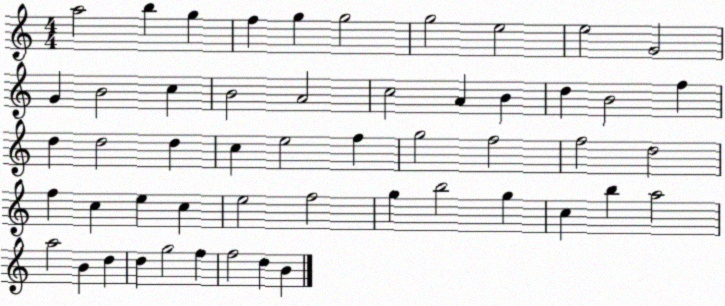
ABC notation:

X:1
T:
M:4/4
L:1/8
K:C
a4 b2 g2 | f2 g2 g4 | g4 e4 | e4 G4 |
G2 B4 c2 | B4 A4 | c4 A2 B2 | d2 B4 f2 |
d2 d4 d2 | c2 e4 f2 | g4 f4 | f4 d4 |
f2 c2 e2 c2 | e4 f4 | g2 b4 g2 | c2 b2 a4 |
a4 B2 d2 | d2 g4 f2 | f4 d2 B2 |]